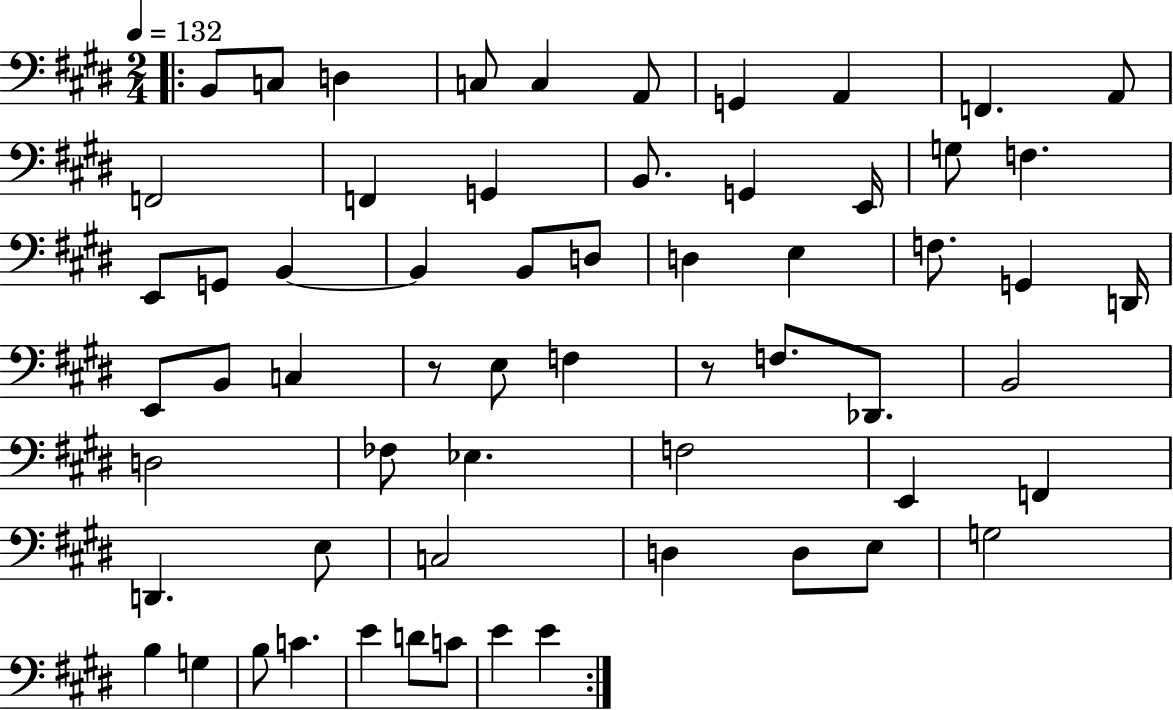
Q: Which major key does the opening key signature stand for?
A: E major